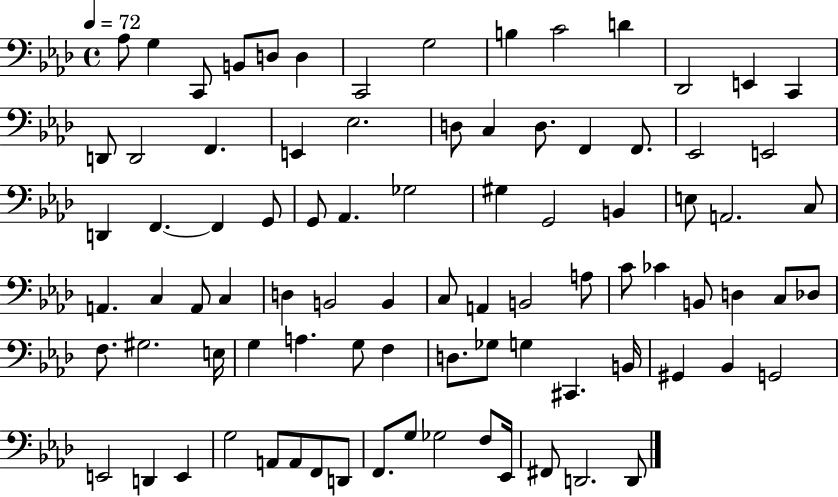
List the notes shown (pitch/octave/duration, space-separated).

Ab3/e G3/q C2/e B2/e D3/e D3/q C2/h G3/h B3/q C4/h D4/q Db2/h E2/q C2/q D2/e D2/h F2/q. E2/q Eb3/h. D3/e C3/q D3/e. F2/q F2/e. Eb2/h E2/h D2/q F2/q. F2/q G2/e G2/e Ab2/q. Gb3/h G#3/q G2/h B2/q E3/e A2/h. C3/e A2/q. C3/q A2/e C3/q D3/q B2/h B2/q C3/e A2/q B2/h A3/e C4/e Cb4/q B2/e D3/q C3/e Db3/e F3/e. G#3/h. E3/s G3/q A3/q. G3/e F3/q D3/e. Gb3/e G3/q C#2/q. B2/s G#2/q Bb2/q G2/h E2/h D2/q E2/q G3/h A2/e A2/e F2/e D2/e F2/e. G3/e Gb3/h F3/e Eb2/s F#2/e D2/h. D2/e